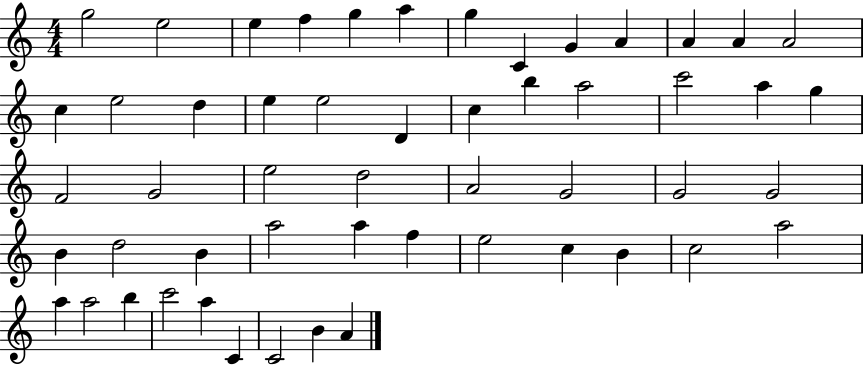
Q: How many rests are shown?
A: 0